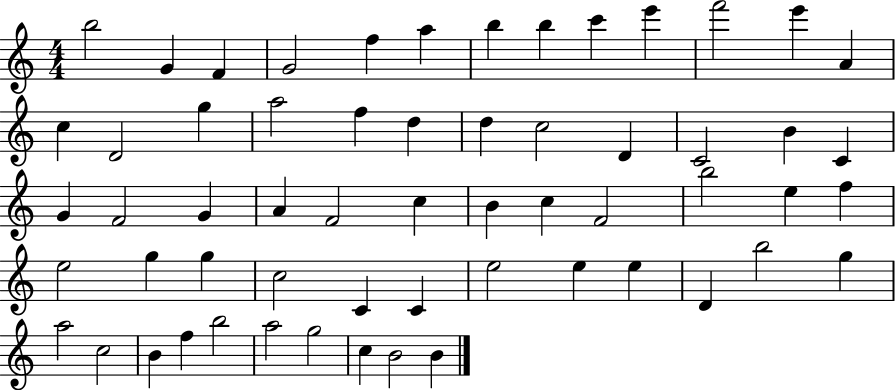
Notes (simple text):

B5/h G4/q F4/q G4/h F5/q A5/q B5/q B5/q C6/q E6/q F6/h E6/q A4/q C5/q D4/h G5/q A5/h F5/q D5/q D5/q C5/h D4/q C4/h B4/q C4/q G4/q F4/h G4/q A4/q F4/h C5/q B4/q C5/q F4/h B5/h E5/q F5/q E5/h G5/q G5/q C5/h C4/q C4/q E5/h E5/q E5/q D4/q B5/h G5/q A5/h C5/h B4/q F5/q B5/h A5/h G5/h C5/q B4/h B4/q